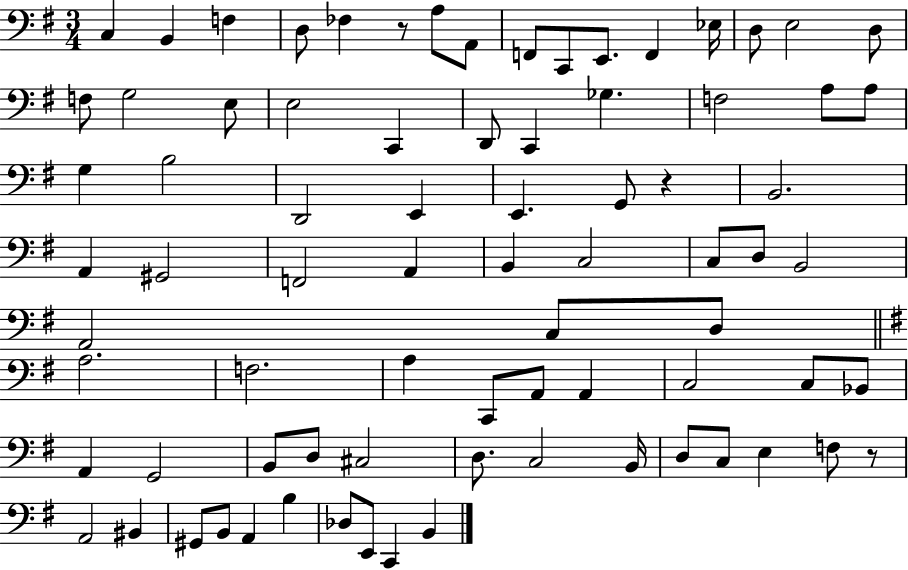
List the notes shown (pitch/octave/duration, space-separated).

C3/q B2/q F3/q D3/e Fb3/q R/e A3/e A2/e F2/e C2/e E2/e. F2/q Eb3/s D3/e E3/h D3/e F3/e G3/h E3/e E3/h C2/q D2/e C2/q Gb3/q. F3/h A3/e A3/e G3/q B3/h D2/h E2/q E2/q. G2/e R/q B2/h. A2/q G#2/h F2/h A2/q B2/q C3/h C3/e D3/e B2/h A2/h C3/e D3/e A3/h. F3/h. A3/q C2/e A2/e A2/q C3/h C3/e Bb2/e A2/q G2/h B2/e D3/e C#3/h D3/e. C3/h B2/s D3/e C3/e E3/q F3/e R/e A2/h B#2/q G#2/e B2/e A2/q B3/q Db3/e E2/e C2/q B2/q